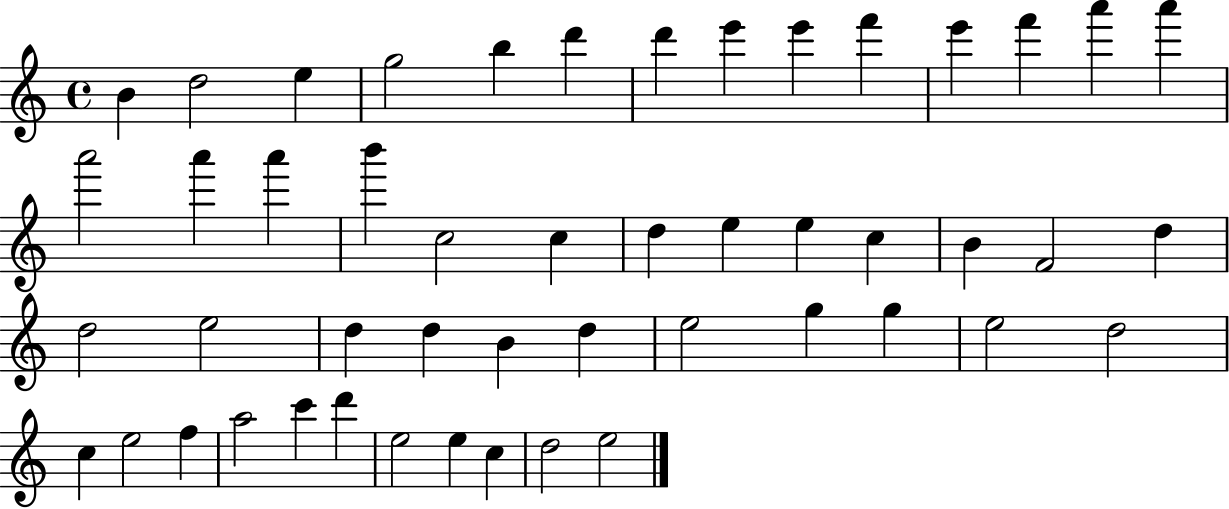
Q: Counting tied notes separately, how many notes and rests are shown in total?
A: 49